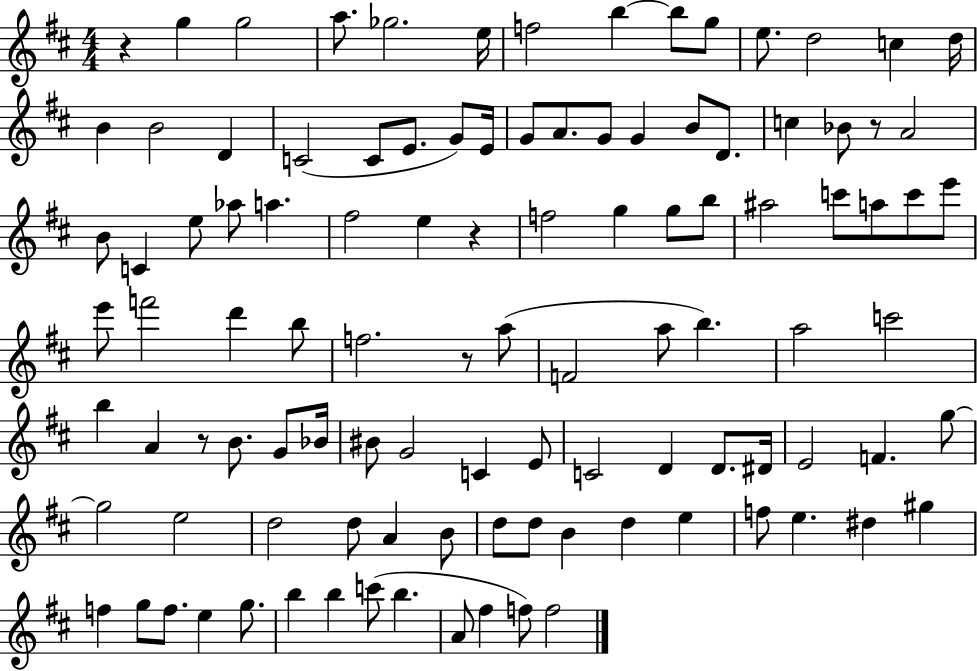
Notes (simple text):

R/q G5/q G5/h A5/e. Gb5/h. E5/s F5/h B5/q B5/e G5/e E5/e. D5/h C5/q D5/s B4/q B4/h D4/q C4/h C4/e E4/e. G4/e E4/s G4/e A4/e. G4/e G4/q B4/e D4/e. C5/q Bb4/e R/e A4/h B4/e C4/q E5/e Ab5/e A5/q. F#5/h E5/q R/q F5/h G5/q G5/e B5/e A#5/h C6/e A5/e C6/e E6/e E6/e F6/h D6/q B5/e F5/h. R/e A5/e F4/h A5/e B5/q. A5/h C6/h B5/q A4/q R/e B4/e. G4/e Bb4/s B#4/e G4/h C4/q E4/e C4/h D4/q D4/e. D#4/s E4/h F4/q. G5/e G5/h E5/h D5/h D5/e A4/q B4/e D5/e D5/e B4/q D5/q E5/q F5/e E5/q. D#5/q G#5/q F5/q G5/e F5/e. E5/q G5/e. B5/q B5/q C6/e B5/q. A4/e F#5/q F5/e F5/h